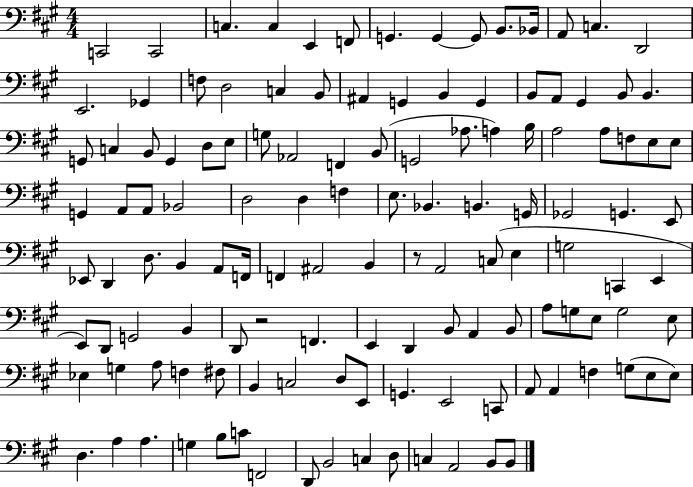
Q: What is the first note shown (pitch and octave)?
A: C2